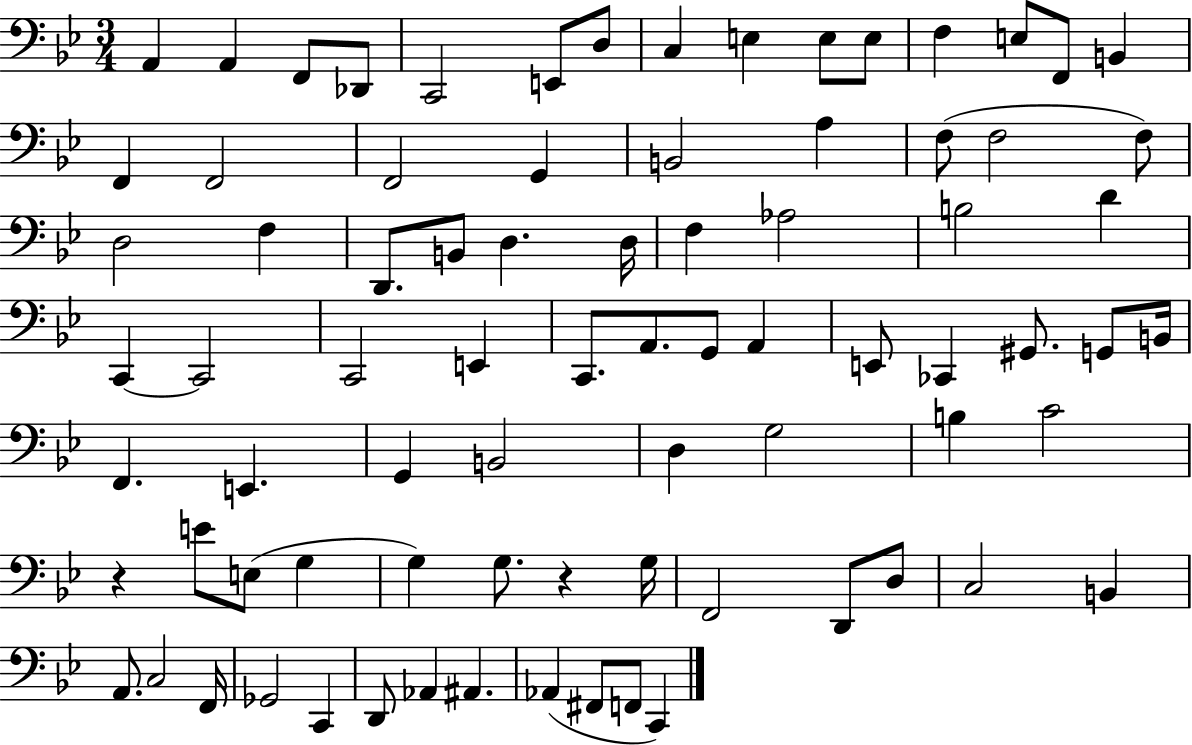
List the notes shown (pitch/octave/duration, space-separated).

A2/q A2/q F2/e Db2/e C2/h E2/e D3/e C3/q E3/q E3/e E3/e F3/q E3/e F2/e B2/q F2/q F2/h F2/h G2/q B2/h A3/q F3/e F3/h F3/e D3/h F3/q D2/e. B2/e D3/q. D3/s F3/q Ab3/h B3/h D4/q C2/q C2/h C2/h E2/q C2/e. A2/e. G2/e A2/q E2/e Cb2/q G#2/e. G2/e B2/s F2/q. E2/q. G2/q B2/h D3/q G3/h B3/q C4/h R/q E4/e E3/e G3/q G3/q G3/e. R/q G3/s F2/h D2/e D3/e C3/h B2/q A2/e. C3/h F2/s Gb2/h C2/q D2/e Ab2/q A#2/q. Ab2/q F#2/e F2/e C2/q